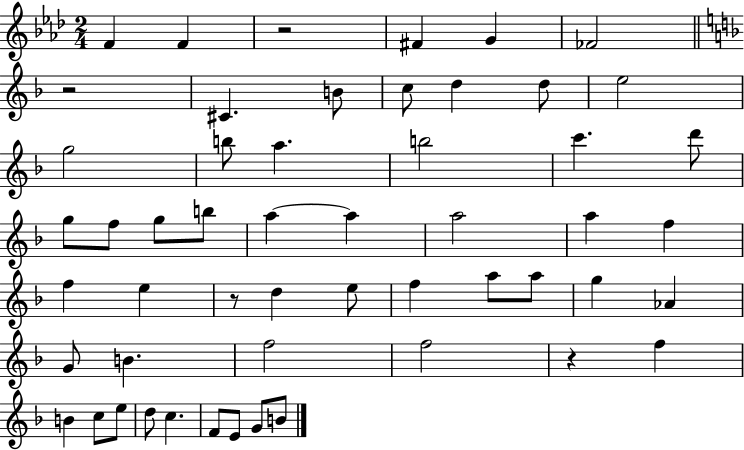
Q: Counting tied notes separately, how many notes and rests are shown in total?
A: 53